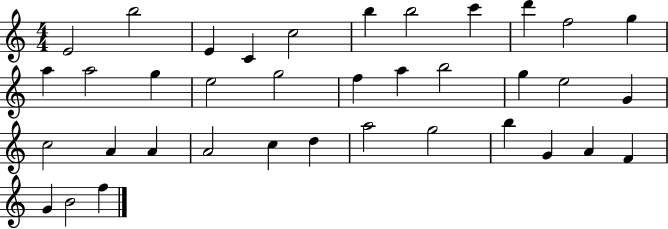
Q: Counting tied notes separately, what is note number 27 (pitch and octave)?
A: C5